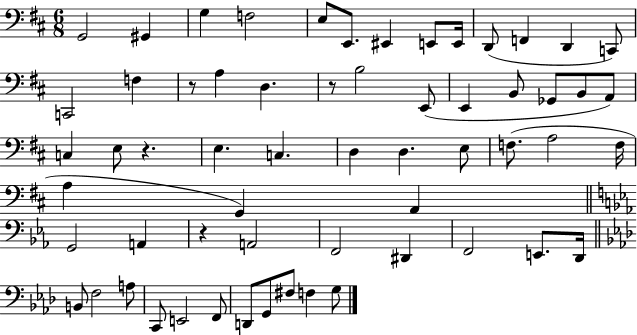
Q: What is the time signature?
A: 6/8